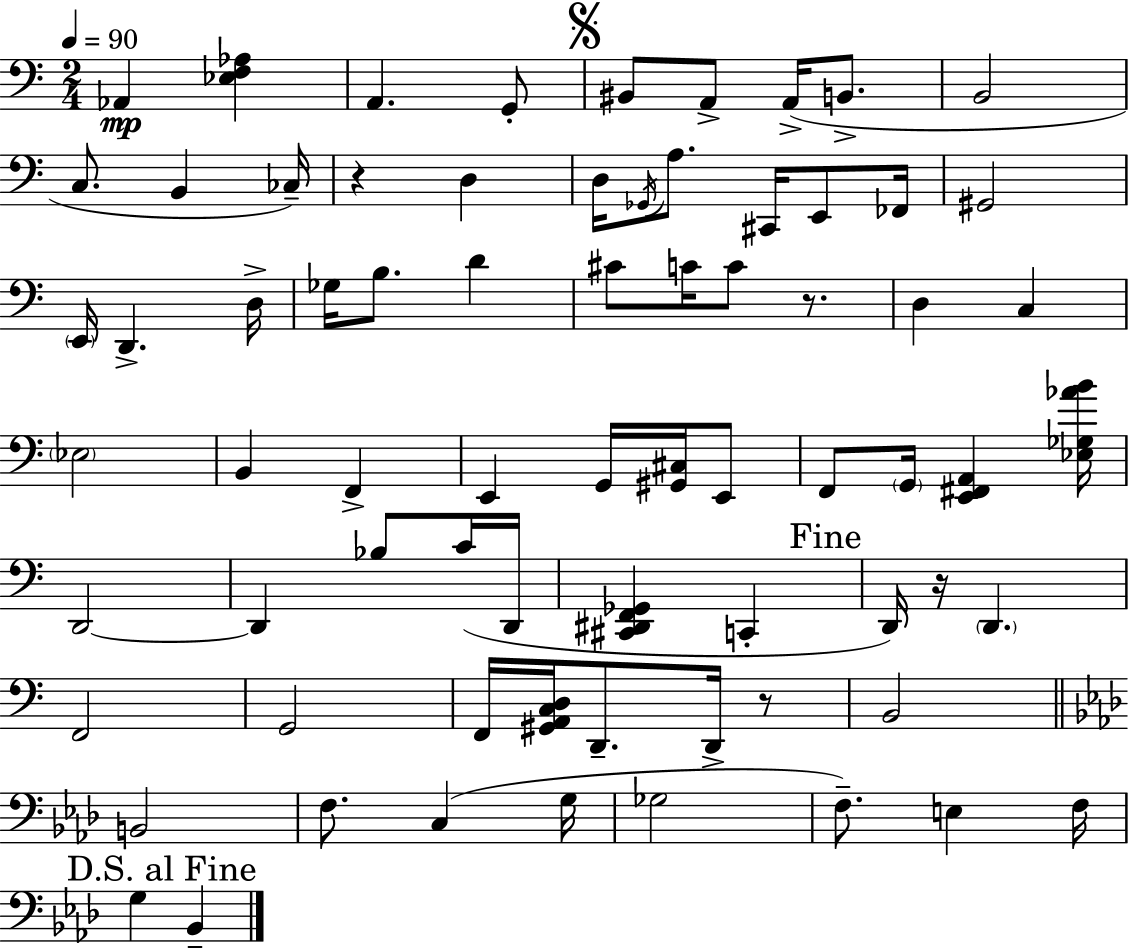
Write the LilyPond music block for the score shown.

{
  \clef bass
  \numericTimeSignature
  \time 2/4
  \key a \minor
  \tempo 4 = 90
  aes,4\mp <ees f aes>4 | a,4. g,8-. | \mark \markup { \musicglyph "scripts.segno" } bis,8 a,8-> a,16->( b,8.-> | b,2 | \break c8. b,4 ces16--) | r4 d4 | d16 \acciaccatura { ges,16 } a8. cis,16 e,8 fes,16 | gis,2 | \break \parenthesize e,16 d,4.-> d16-> | ges16 b8. d'4 | cis'8 c'16 c'8 r8. | d4 c4 | \break \parenthesize ees2 | b,4 f,4-> | e,4 g,16 <gis, cis>16 e,8 | f,8 \parenthesize g,16 <e, fis, a,>4 <ees ges aes' b'>16 | \break d,2~ | d,4 bes8 c'16( d,16 | <cis, dis, f, ges,>4 c,4-. | \once \override Score.RehearsalMark.break-visibility = #begin-of-line-invisible \once \override Score.RehearsalMark.self-alignment-X = #RIGHT \mark "Fine" d,16) r16 \parenthesize d,4. | \break f,2 | g,2 | f,16 <gis, a, c d>16 d,8.-- d,16-> r8 | b,2 | \break \bar "||" \break \key aes \major b,2 | f8. c4( g16 | ges2 | f8.--) e4 f16 | \break g4 bes,4-- | \once \override Score.RehearsalMark.break-visibility = #begin-of-line-invisible \once \override Score.RehearsalMark.self-alignment-X = #RIGHT \mark "D.S. al Fine" \bar "|."
}